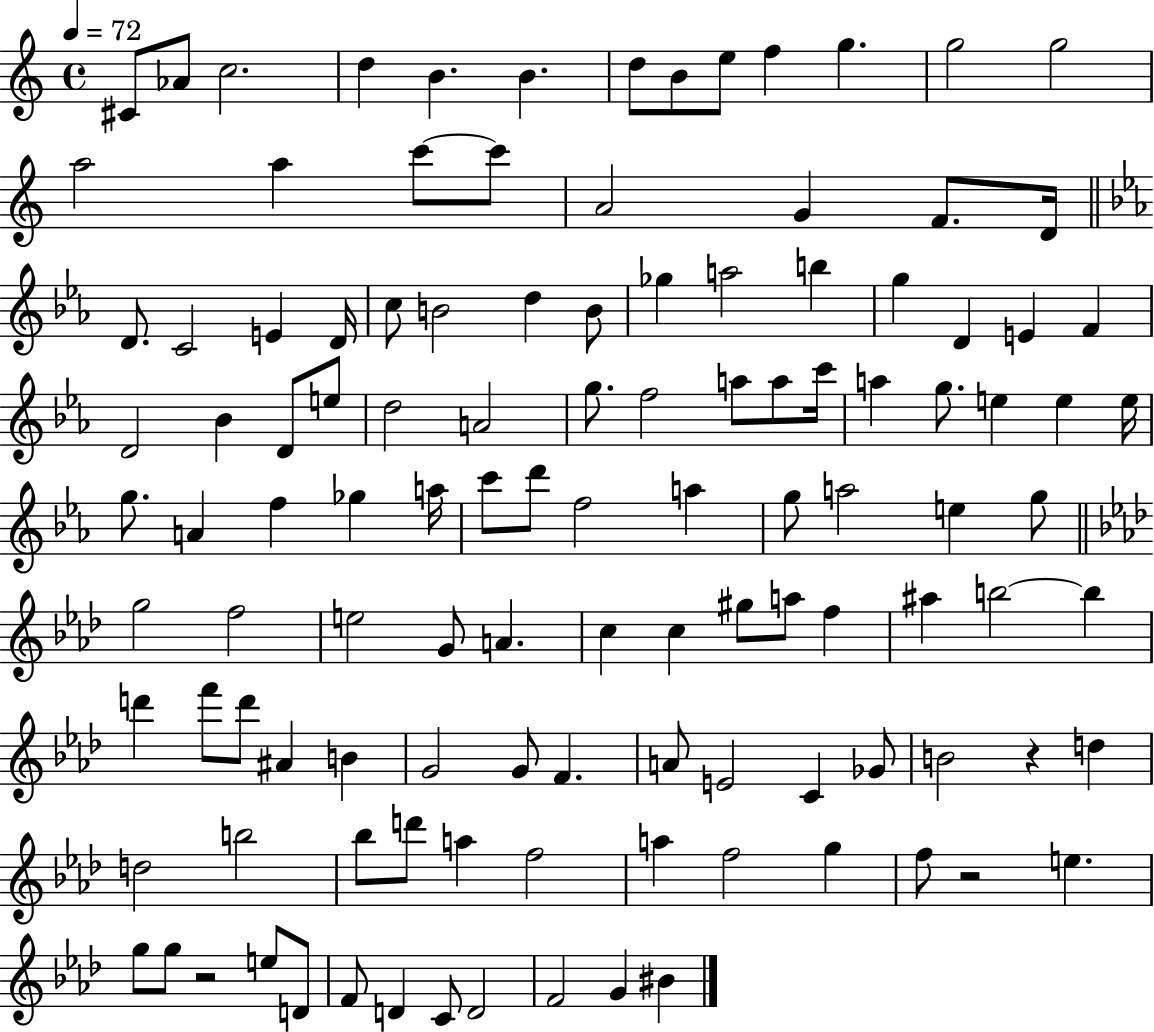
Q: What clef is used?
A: treble